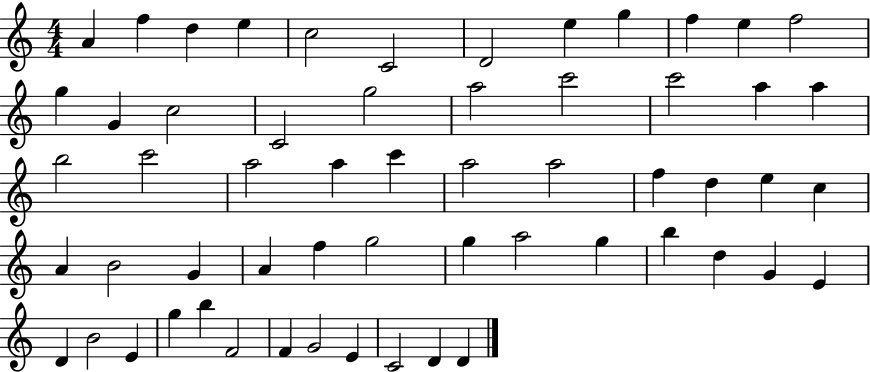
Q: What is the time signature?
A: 4/4